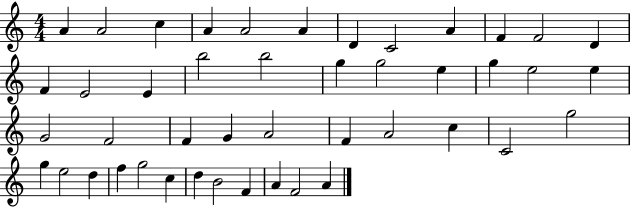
A4/q A4/h C5/q A4/q A4/h A4/q D4/q C4/h A4/q F4/q F4/h D4/q F4/q E4/h E4/q B5/h B5/h G5/q G5/h E5/q G5/q E5/h E5/q G4/h F4/h F4/q G4/q A4/h F4/q A4/h C5/q C4/h G5/h G5/q E5/h D5/q F5/q G5/h C5/q D5/q B4/h F4/q A4/q F4/h A4/q